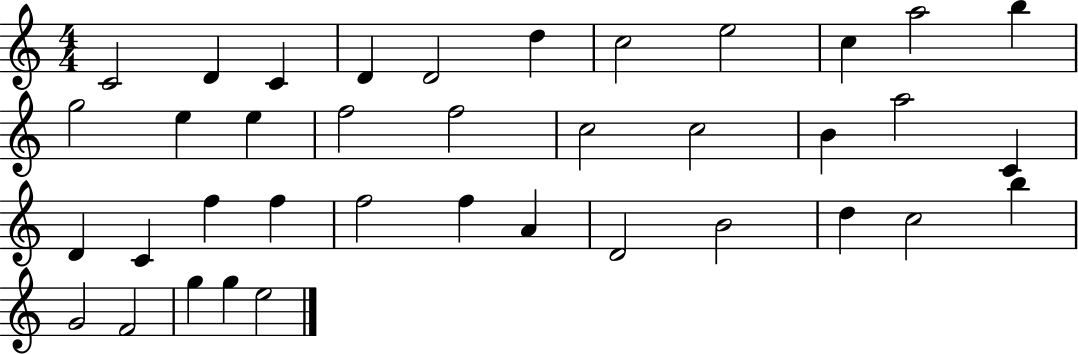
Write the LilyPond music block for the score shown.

{
  \clef treble
  \numericTimeSignature
  \time 4/4
  \key c \major
  c'2 d'4 c'4 | d'4 d'2 d''4 | c''2 e''2 | c''4 a''2 b''4 | \break g''2 e''4 e''4 | f''2 f''2 | c''2 c''2 | b'4 a''2 c'4 | \break d'4 c'4 f''4 f''4 | f''2 f''4 a'4 | d'2 b'2 | d''4 c''2 b''4 | \break g'2 f'2 | g''4 g''4 e''2 | \bar "|."
}